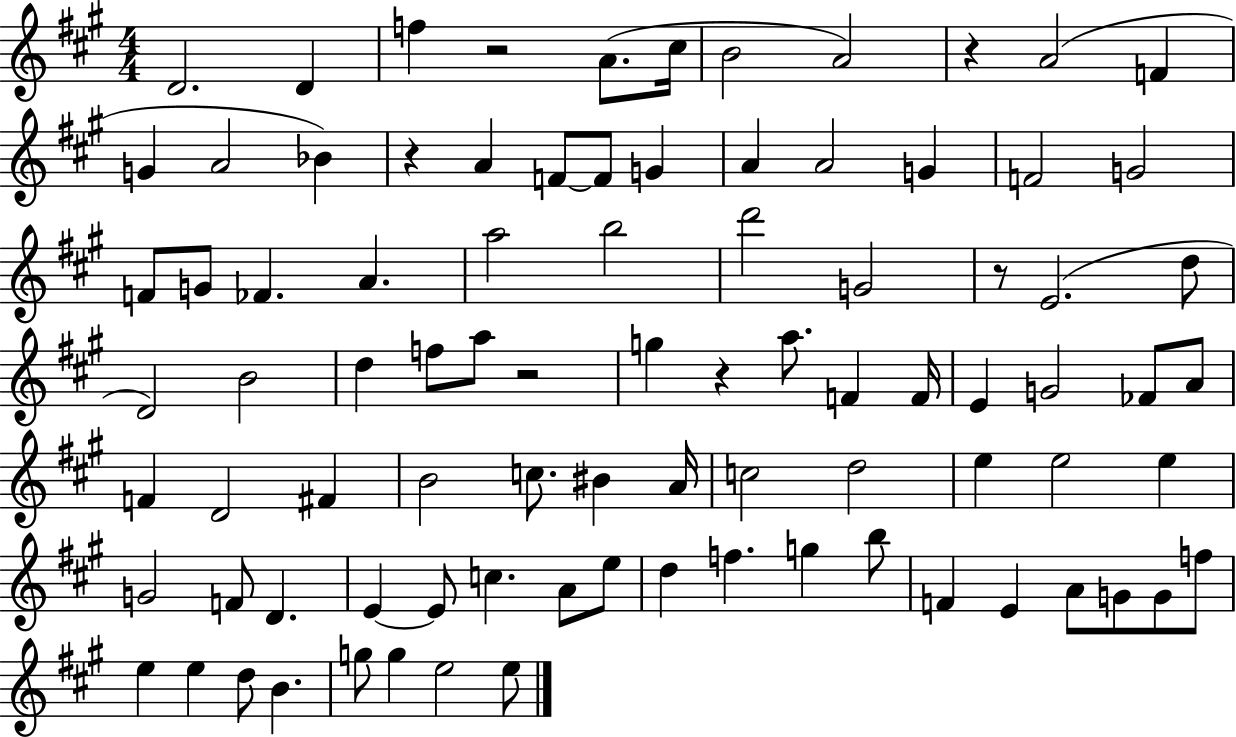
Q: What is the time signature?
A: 4/4